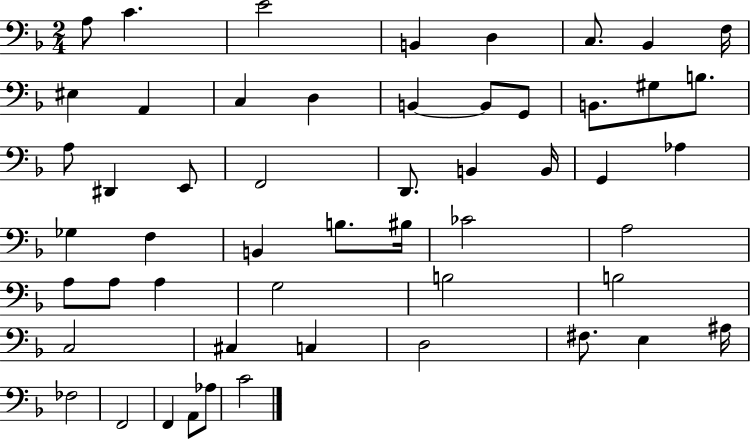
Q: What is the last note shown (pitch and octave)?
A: C4